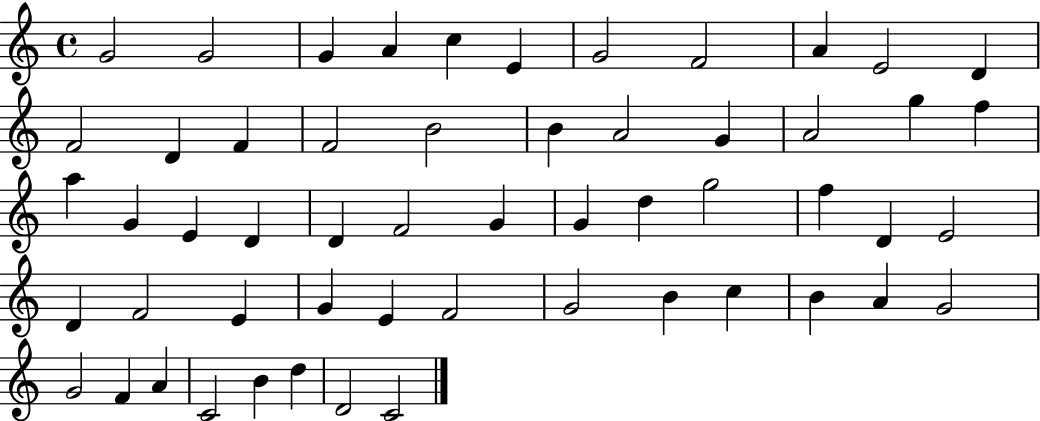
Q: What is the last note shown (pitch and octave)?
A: C4